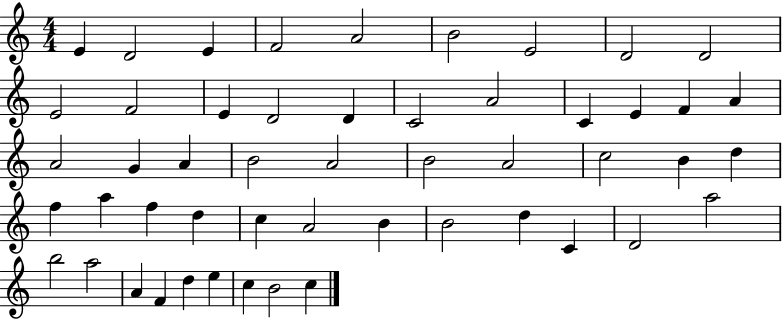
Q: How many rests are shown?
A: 0